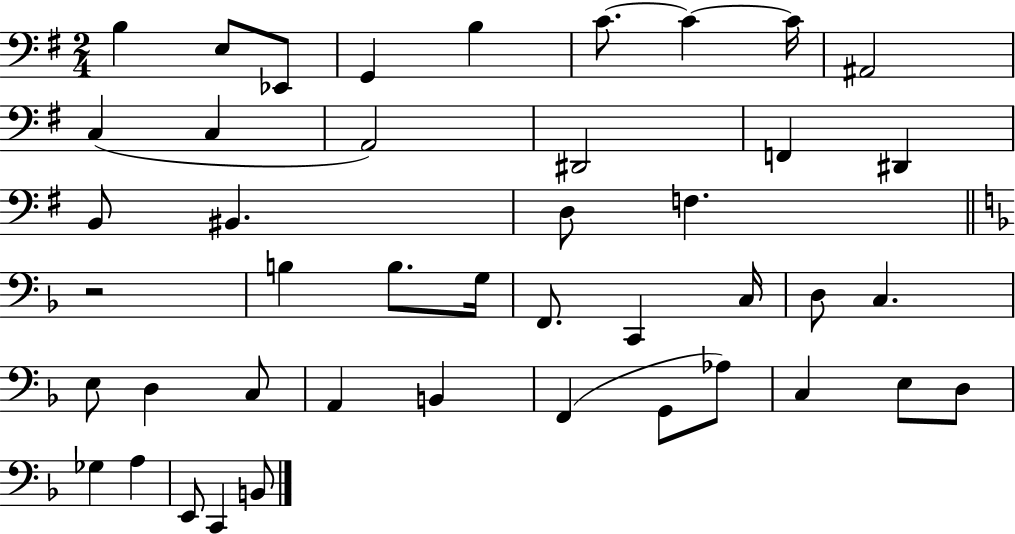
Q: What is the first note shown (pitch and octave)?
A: B3